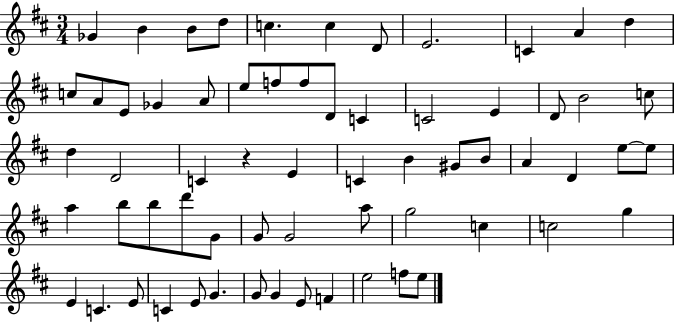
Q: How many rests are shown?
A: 1